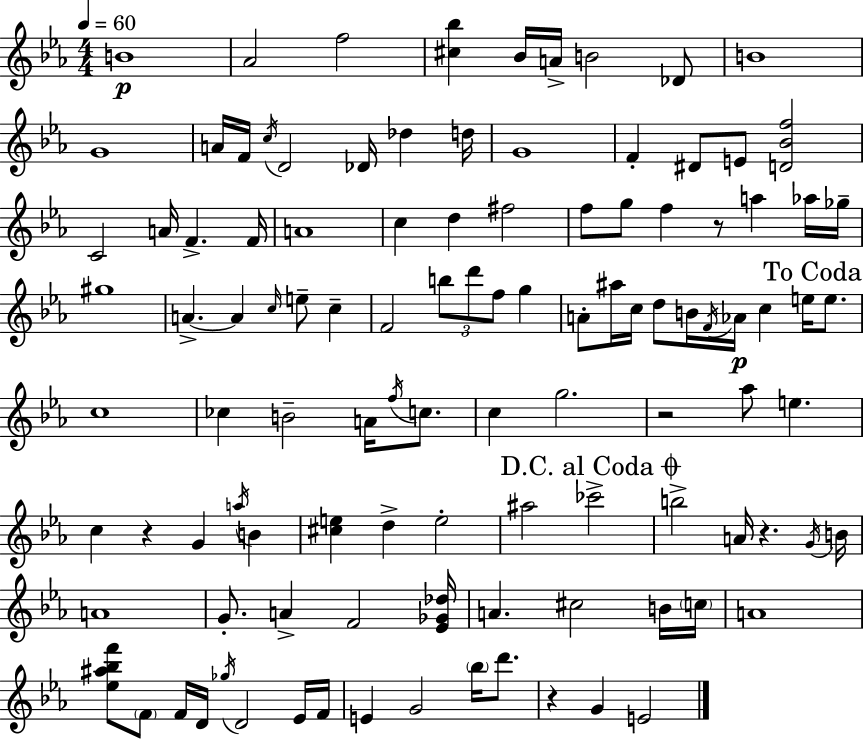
B4/w Ab4/h F5/h [C#5,Bb5]/q Bb4/s A4/s B4/h Db4/e B4/w G4/w A4/s F4/s {C5/s} D4/h Db4/s Db5/q D5/s G4/w F4/q D#4/e E4/e [D4,Bb4,F5]/h C4/h A4/s F4/q. F4/s A4/w C5/q D5/q F#5/h F5/e G5/e F5/q R/e A5/q Ab5/s Gb5/s G#5/w A4/q. A4/q {C5/s} E5/e C5/q F4/h 3(B5/e D6/e F5/e) G5/q A4/e A#5/s C5/s D5/e B4/s {F4/s} Ab4/s C5/q E5/s E5/e. C5/w Cb5/q B4/h A4/s {F5/s} C5/e. C5/q G5/h. R/h Ab5/e E5/q. C5/q R/q G4/q {A5/s} B4/q [C#5,E5]/q D5/q E5/h A#5/h Cb6/h B5/h A4/s R/q. {G4/s} B4/s A4/w G4/e. A4/q F4/h [Eb4,Gb4,Db5]/s A4/q. C#5/h B4/s C5/s A4/w [Eb5,A#5,Bb5,F6]/e F4/e F4/s D4/s {Gb5/s} D4/h Eb4/s F4/s E4/q G4/h Bb5/s D6/e. R/q G4/q E4/h